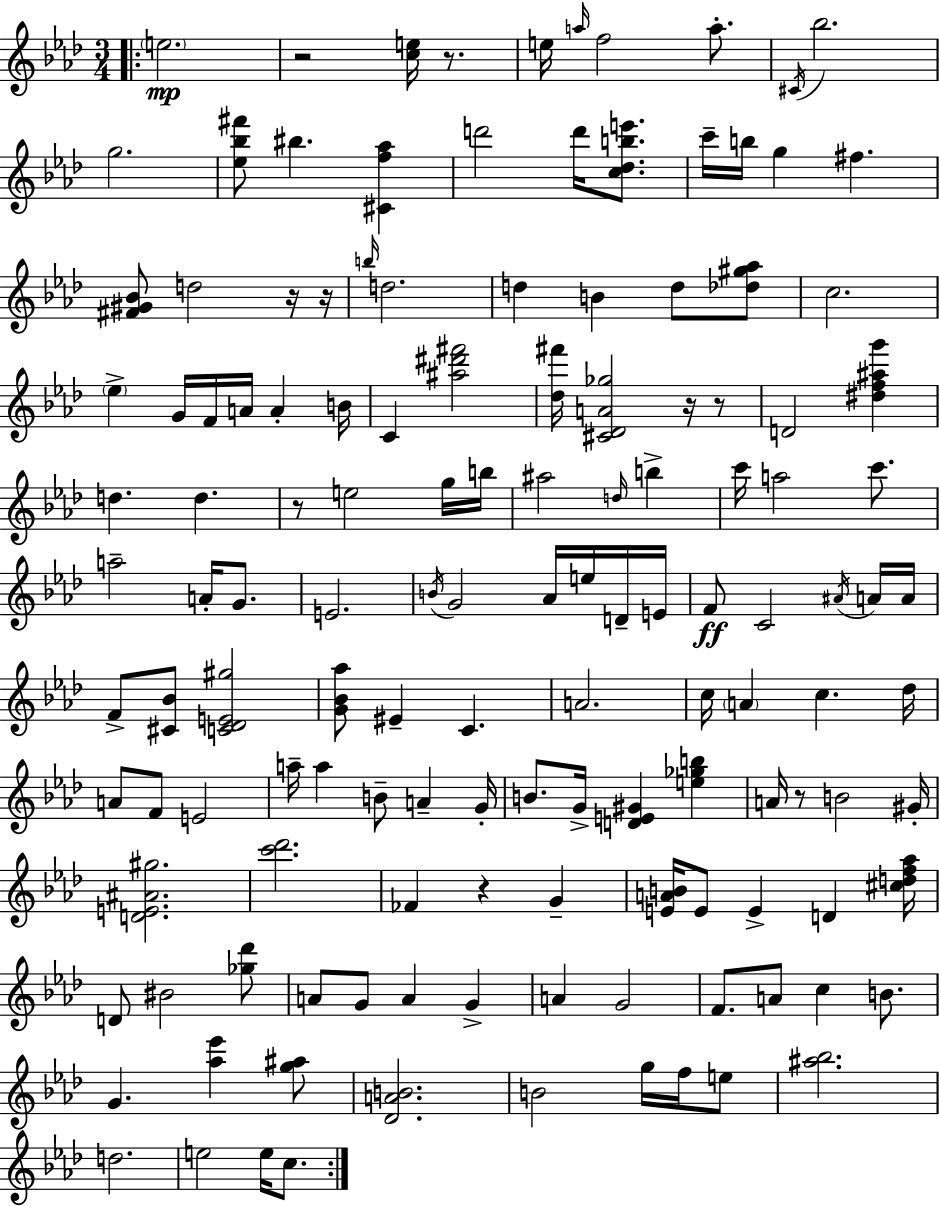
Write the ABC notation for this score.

X:1
T:
M:3/4
L:1/8
K:Fm
|: !mp!=e6 | z4 [c=e]/2 z3/2 | =e/2 {=a/2} f4 .=a3/2 | {/^C/2} b6 |
g6 | [eb^f'] ^b3 [^C=fa]2 | =d'4 =d'/2 [c_d=b=e']3/2 | !tenuto!c'/2 =b/2 g2 ^f3 |
[^F^GB] =d4 z/2 z/2 | {=b/2} =d6 | =d2 =B2 =d [_d^ga] | c6 |
!accent!e2 G/2 F/2 =A/2 .=A2 =B/2 | C2 [^a^d'^f']4 | [d^f']/2 [^CD=A_g]4 z/2 z | =D4 [^df^ag']2 |
=d3 =d3 | z =e4 g/2 =b/2 | ^a4 {=d/2} !accent!=b2 | c'/2 =a4 c'3/2 |
!tenuto!=a4 .=A/2 G3/2 | =E6 | {/=B/2} G4 A/2 =e/2 !tenuto!=D/2 =E/2 | !ff!F C4 {/^A/2} =A/2 =A/2 |
!accent!F [^CB] [=CD=E^g]4 | [GBa] !tenuto!^E2 C3 | =A6 | c/2 =A2 c3 d/2 |
=A F =E4 | !tenuto!=a/2 =a2 !tenuto!=B !tenuto!=A2 .G/2 | =B3/2 !accent!G/2 [=D=E^G]2 [=e_g=b]2 | =A/2 z =B4 .^G/2 |
[=D=E^A^g]6 | [c'd']6 | _F2 z2 !tenuto!G2 | [=E=A=B]/2 =E !accent!=E2 =D2 [^c=df_a]/2 |
=D ^B4 [_g_d'] | =A G =A2 !accent!G2 | =A2 G4 | F3/2 =A c2 =B3/2 |
G3 [ae']2 [g^a] | [D=A=B]6 | =B4 g/2 f/2 =e | [^ab]6 |
=d6 | =e4 =e/2 c3/2 :|